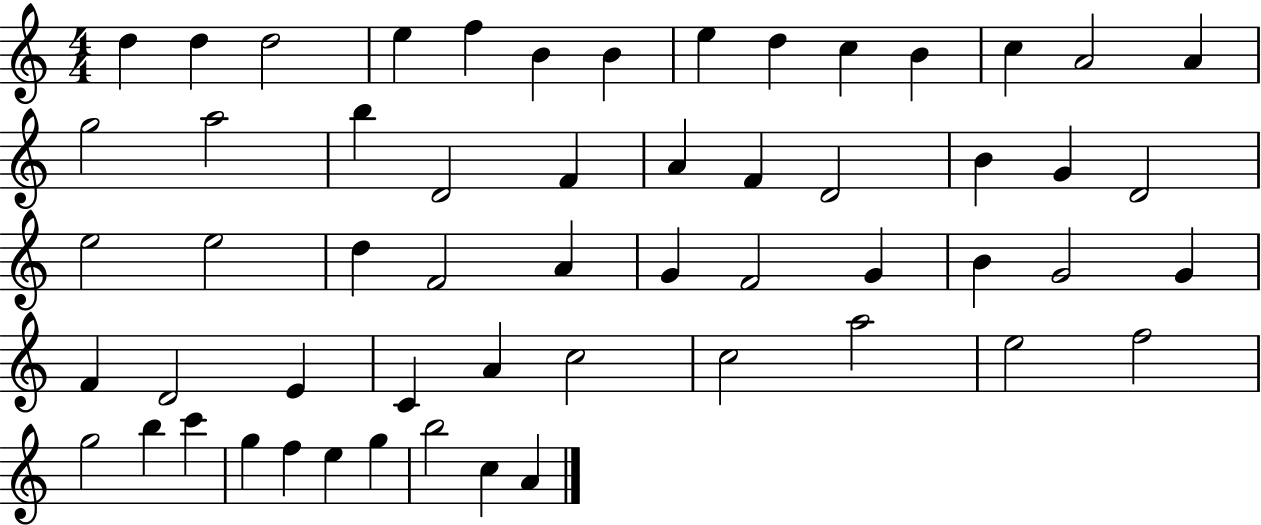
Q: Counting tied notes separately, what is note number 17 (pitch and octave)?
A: B5